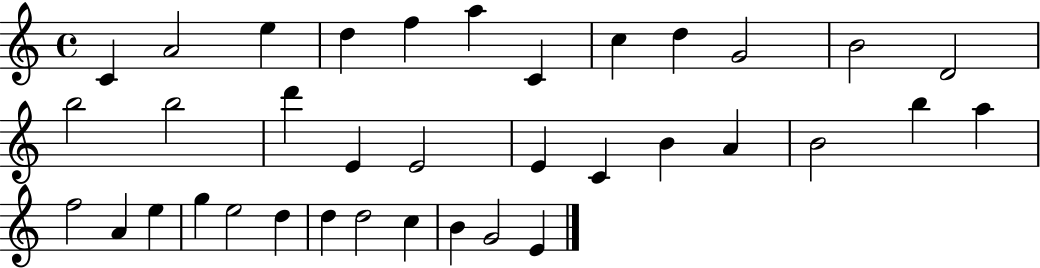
X:1
T:
M:C
L:1/8
K:C
C2 A4 e2 | d2 f2 a2 C2 | c2 d2 G4 | B4 D4 |
b4 b4 | d'2 E2 E4 | E2 C2 B2 A2 | B4 b2 a2 |
f4 A2 e2 | g2 e4 d2 | d2 d4 c2 | B2 G4 E2 |]